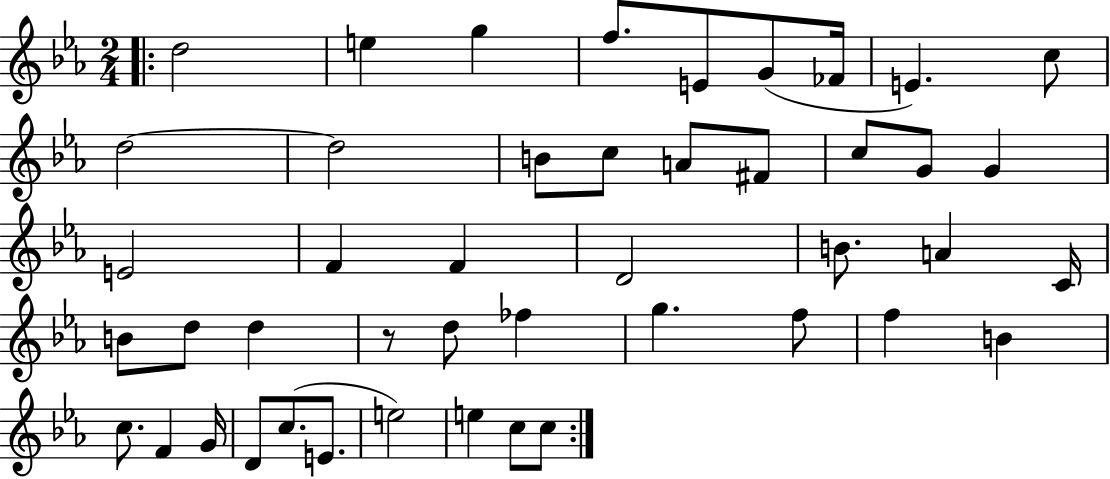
D5/h E5/q G5/q F5/e. E4/e G4/e Fb4/s E4/q. C5/e D5/h D5/h B4/e C5/e A4/e F#4/e C5/e G4/e G4/q E4/h F4/q F4/q D4/h B4/e. A4/q C4/s B4/e D5/e D5/q R/e D5/e Fb5/q G5/q. F5/e F5/q B4/q C5/e. F4/q G4/s D4/e C5/e. E4/e. E5/h E5/q C5/e C5/e